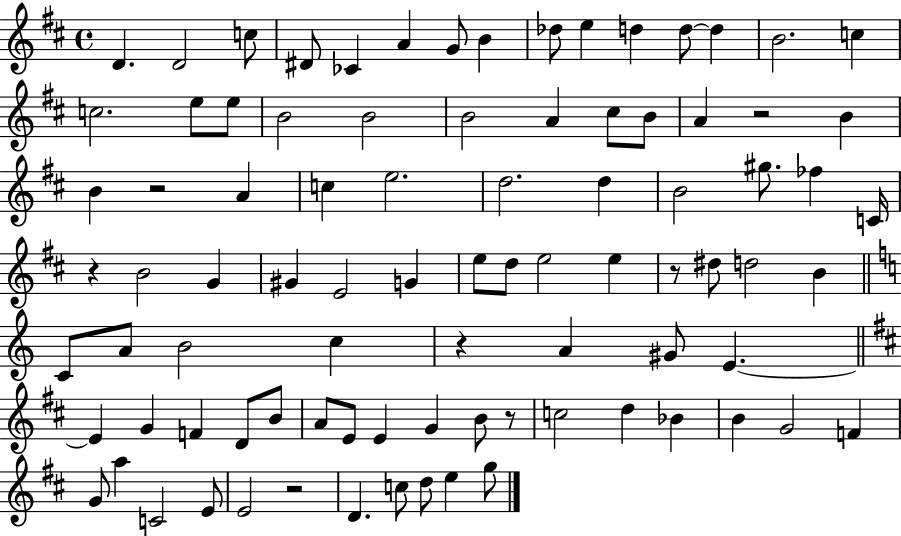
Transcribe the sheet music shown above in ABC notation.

X:1
T:
M:C
L:1/8
K:D
D3 D4 =c | ^D _C2 A2 G B2 | _d e2 =d2 =d- =d2 | B6 =c2 |
=c6 e e | B4 B4 | B4 A2 c B | A2 z4 B2 |
B2 z4 A2 | =c2 e6 | d6 d2 | B4 ^g3/2 _f2 =C/2 |
z2 B4 G2 | ^G2 E4 =G2 | e d e4 e2 | z ^d =d4 B2 ||
K:C
C A B4 c2 | z2 A2 ^G E3- ||
K:Bm
E2 G2 =F2 D B | A E E2 G2 B z | =c4 d2 _B2 | B2 G4 =F2 |
G a2 =C4 E | E4 z4 | D3 =c d e2 g |]